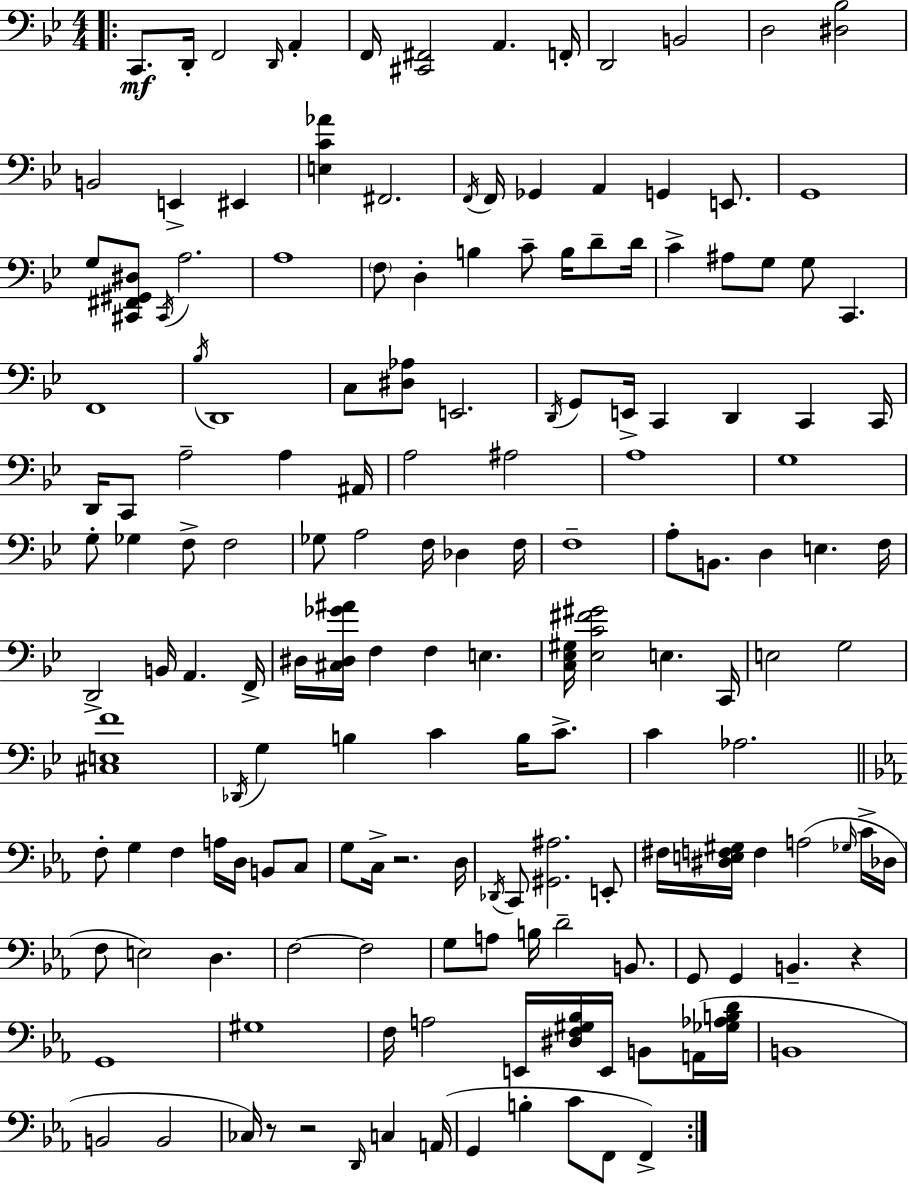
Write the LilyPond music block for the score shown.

{
  \clef bass
  \numericTimeSignature
  \time 4/4
  \key bes \major
  \repeat volta 2 { \bar ".|:" c,8.\mf d,16-. f,2 \grace { d,16 } a,4-. | f,16 <cis, fis,>2 a,4. f,16-. | d,2 b,2 | d2 <dis bes>2 | \break b,2 e,4-> eis,4 | <e c' aes'>4 fis,2. | \acciaccatura { f,16 } f,16 ges,4 a,4 g,4 e,8. | g,1 | \break g8 <cis, fis, gis, dis>8 \acciaccatura { cis,16 } a2. | a1 | \parenthesize f8 d4-. b4 c'8-- b16 d'8-- d'16 | c'4-> ais8 g8 g8 c,4. | \break f,1 | \acciaccatura { bes16 } d,1 | c8 <dis aes>8 e,2. | \acciaccatura { d,16 } g,8 e,16-> c,4 d,4 c,4 c,16 | \break d,16 c,8 a2-- a4 ais,16 | a2 ais2 | a1 | g1 | \break g8-. ges4 f8-> f2 | ges8 a2 f16 des4 f16 | f1-- | a8-. b,8. d4 e4. f16 | \break d,2-> b,16 a,4. f,16-> | dis16 <cis dis ges' ais'>16 f4 f4 e4. | <c ees gis>16 <ees c' fis' gis'>2 e4. c,16 | e2 g2 | \break <cis e f'>1 | \acciaccatura { des,16 } g4 b4 c'4 b16 c'8.-> | c'4 aes2. | \bar "||" \break \key c \minor f8-. g4 f4 a16 d16 b,8 c8 | g8 c16-> r2. d16 | \acciaccatura { des,16 } c,8 <gis, ais>2. e,8-. | fis16 <dis e f gis>16 f4 a2( \grace { ges16 } c'16-> des16 | \break f8 e2) d4. | f2~ f2 | g8 a8 b16 d'2-- b,8. | g,8 g,4 b,4.-- r4 | \break g,1 | gis1 | f16 a2 e,16 <dis f gis bes>16 e,16 b,8 a,16( <ges aes b d'>16 | b,1 | \break b,2 b,2 | ces16) r8 r2 \grace { d,16 } c4 a,16( | g,4 b4-. c'8 f,8 f,4->) | }
}